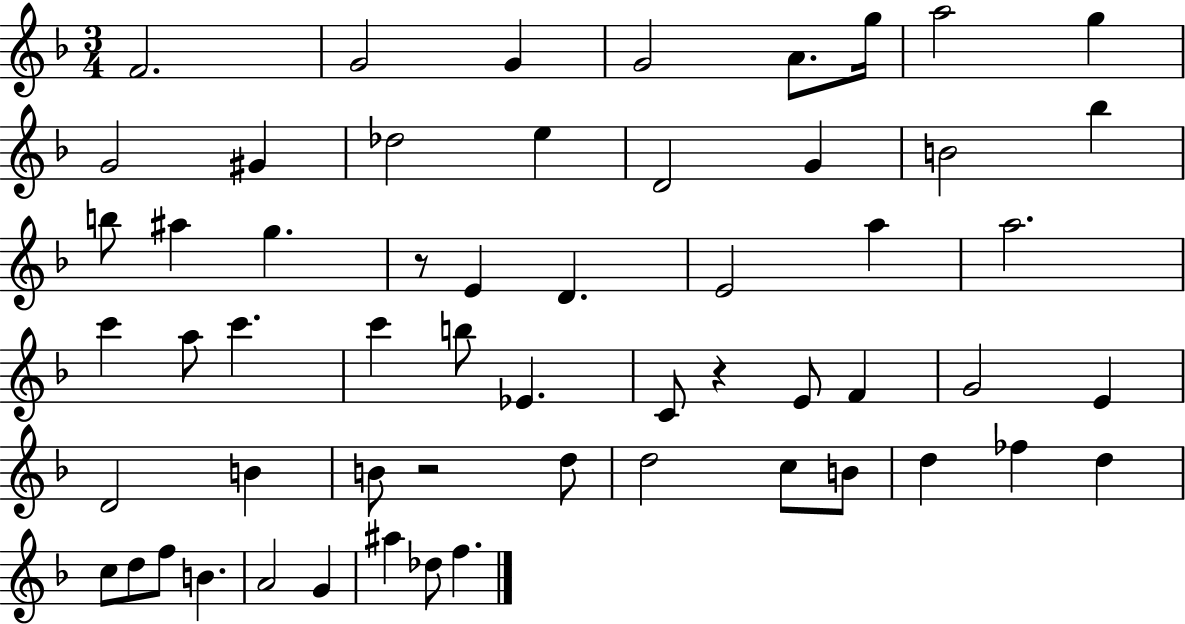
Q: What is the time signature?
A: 3/4